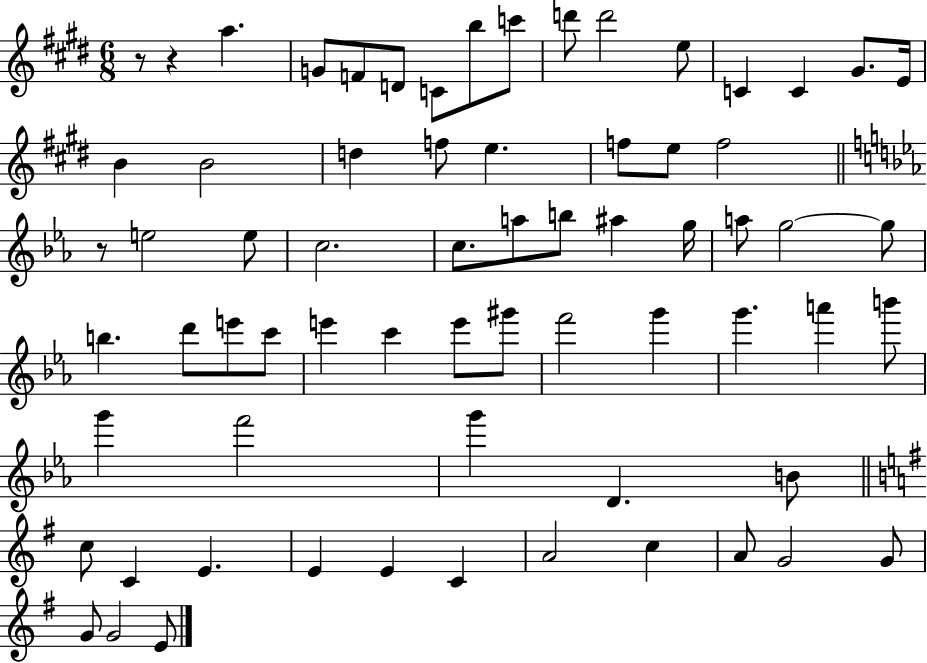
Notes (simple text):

R/e R/q A5/q. G4/e F4/e D4/e C4/e B5/e C6/e D6/e D6/h E5/e C4/q C4/q G#4/e. E4/s B4/q B4/h D5/q F5/e E5/q. F5/e E5/e F5/h R/e E5/h E5/e C5/h. C5/e. A5/e B5/e A#5/q G5/s A5/e G5/h G5/e B5/q. D6/e E6/e C6/e E6/q C6/q E6/e G#6/e F6/h G6/q G6/q. A6/q B6/e G6/q F6/h G6/q D4/q. B4/e C5/e C4/q E4/q. E4/q E4/q C4/q A4/h C5/q A4/e G4/h G4/e G4/e G4/h E4/e